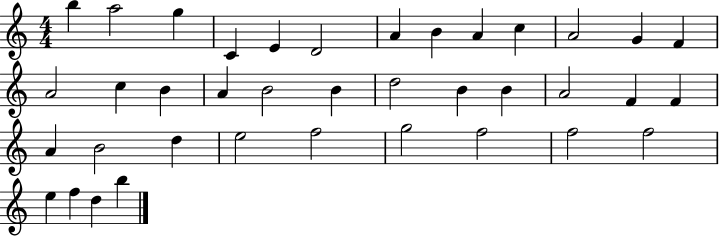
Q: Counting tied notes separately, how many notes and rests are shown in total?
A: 38